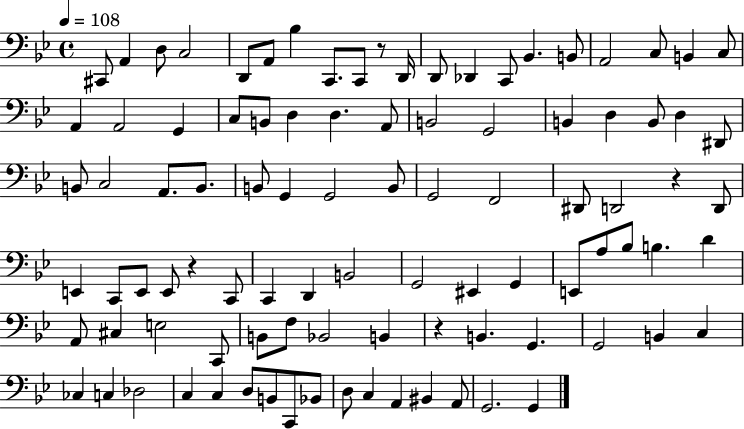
{
  \clef bass
  \time 4/4
  \defaultTimeSignature
  \key bes \major
  \tempo 4 = 108
  cis,8 a,4 d8 c2 | d,8 a,8 bes4 c,8. c,8 r8 d,16 | d,8 des,4 c,8 bes,4. b,8 | a,2 c8 b,4 c8 | \break a,4 a,2 g,4 | c8 b,8 d4 d4. a,8 | b,2 g,2 | b,4 d4 b,8 d4 dis,8 | \break b,8 c2 a,8. b,8. | b,8 g,4 g,2 b,8 | g,2 f,2 | dis,8 d,2 r4 d,8 | \break e,4 c,8 e,8 e,8 r4 c,8 | c,4 d,4 b,2 | g,2 eis,4 g,4 | e,8 a8 bes8 b4. d'4 | \break a,8 cis4 e2 c,8 | b,8 f8 bes,2 b,4 | r4 b,4. g,4. | g,2 b,4 c4 | \break ces4 c4 des2 | c4 c4 d8 b,8 c,8 bes,8 | d8 c4 a,4 bis,4 a,8 | g,2. g,4 | \break \bar "|."
}